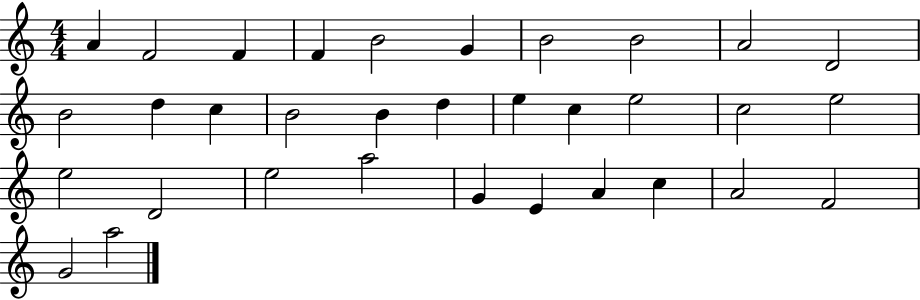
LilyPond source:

{
  \clef treble
  \numericTimeSignature
  \time 4/4
  \key c \major
  a'4 f'2 f'4 | f'4 b'2 g'4 | b'2 b'2 | a'2 d'2 | \break b'2 d''4 c''4 | b'2 b'4 d''4 | e''4 c''4 e''2 | c''2 e''2 | \break e''2 d'2 | e''2 a''2 | g'4 e'4 a'4 c''4 | a'2 f'2 | \break g'2 a''2 | \bar "|."
}